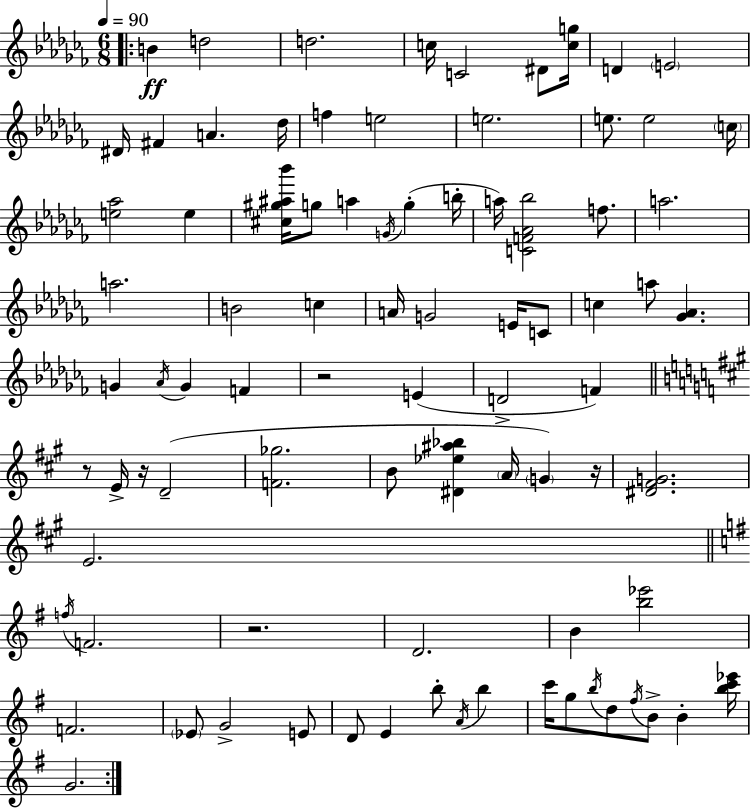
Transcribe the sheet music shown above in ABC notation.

X:1
T:
M:6/8
L:1/8
Q:1/4=90
K:Abm
|: !ff!=B2 =d4 | =d6 | =c/2 =C4 ^D [=c=g]/2 | =D2 =E4 |
^D/2 ^F2 =A3 _d/2 | =f2 =e4 | =e6 | =e3/2 =e4 =c/2 |
[=ea]4 =e2 | [^c^g^ab']/2 =g =a2 {/=G/2} (.=g2 .=b/2 | =a/2) [=C=F_Ab]4 =f3/2 | =a6 |
=a6 | =B4 =c2 | =A/2 =G4 =E/2 =C | =c2 =a [G_A]3 |
=G2 {/A/2} =G2 =F2 | z4 (=E2 | !accent!=D4 =F2) ||
K:A
z !accent!E/2 z/2 (!tenuto!D4 | [=F_g]6 | B [^D_e^a_b]2 =A/2 =G2) z/2 | [^DF=G]6 |
E6 ||
K:G
{/=f/2} =F6 | z6 | D6 | B2 [b_e']4 |
=F6 | _E !accent!G4 =E | D E2 .b {/A/2} b2 | c'/2 g {/b/2} d {/f/2} !accent!B .B2 [bc'_e']/2 |
G6 :|